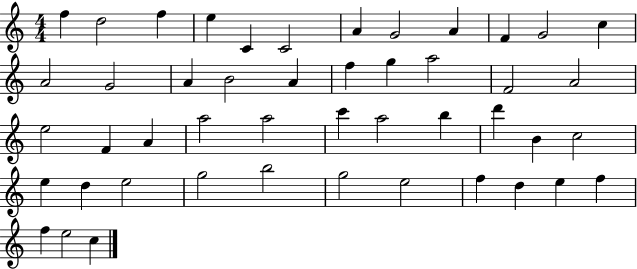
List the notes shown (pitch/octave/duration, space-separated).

F5/q D5/h F5/q E5/q C4/q C4/h A4/q G4/h A4/q F4/q G4/h C5/q A4/h G4/h A4/q B4/h A4/q F5/q G5/q A5/h F4/h A4/h E5/h F4/q A4/q A5/h A5/h C6/q A5/h B5/q D6/q B4/q C5/h E5/q D5/q E5/h G5/h B5/h G5/h E5/h F5/q D5/q E5/q F5/q F5/q E5/h C5/q